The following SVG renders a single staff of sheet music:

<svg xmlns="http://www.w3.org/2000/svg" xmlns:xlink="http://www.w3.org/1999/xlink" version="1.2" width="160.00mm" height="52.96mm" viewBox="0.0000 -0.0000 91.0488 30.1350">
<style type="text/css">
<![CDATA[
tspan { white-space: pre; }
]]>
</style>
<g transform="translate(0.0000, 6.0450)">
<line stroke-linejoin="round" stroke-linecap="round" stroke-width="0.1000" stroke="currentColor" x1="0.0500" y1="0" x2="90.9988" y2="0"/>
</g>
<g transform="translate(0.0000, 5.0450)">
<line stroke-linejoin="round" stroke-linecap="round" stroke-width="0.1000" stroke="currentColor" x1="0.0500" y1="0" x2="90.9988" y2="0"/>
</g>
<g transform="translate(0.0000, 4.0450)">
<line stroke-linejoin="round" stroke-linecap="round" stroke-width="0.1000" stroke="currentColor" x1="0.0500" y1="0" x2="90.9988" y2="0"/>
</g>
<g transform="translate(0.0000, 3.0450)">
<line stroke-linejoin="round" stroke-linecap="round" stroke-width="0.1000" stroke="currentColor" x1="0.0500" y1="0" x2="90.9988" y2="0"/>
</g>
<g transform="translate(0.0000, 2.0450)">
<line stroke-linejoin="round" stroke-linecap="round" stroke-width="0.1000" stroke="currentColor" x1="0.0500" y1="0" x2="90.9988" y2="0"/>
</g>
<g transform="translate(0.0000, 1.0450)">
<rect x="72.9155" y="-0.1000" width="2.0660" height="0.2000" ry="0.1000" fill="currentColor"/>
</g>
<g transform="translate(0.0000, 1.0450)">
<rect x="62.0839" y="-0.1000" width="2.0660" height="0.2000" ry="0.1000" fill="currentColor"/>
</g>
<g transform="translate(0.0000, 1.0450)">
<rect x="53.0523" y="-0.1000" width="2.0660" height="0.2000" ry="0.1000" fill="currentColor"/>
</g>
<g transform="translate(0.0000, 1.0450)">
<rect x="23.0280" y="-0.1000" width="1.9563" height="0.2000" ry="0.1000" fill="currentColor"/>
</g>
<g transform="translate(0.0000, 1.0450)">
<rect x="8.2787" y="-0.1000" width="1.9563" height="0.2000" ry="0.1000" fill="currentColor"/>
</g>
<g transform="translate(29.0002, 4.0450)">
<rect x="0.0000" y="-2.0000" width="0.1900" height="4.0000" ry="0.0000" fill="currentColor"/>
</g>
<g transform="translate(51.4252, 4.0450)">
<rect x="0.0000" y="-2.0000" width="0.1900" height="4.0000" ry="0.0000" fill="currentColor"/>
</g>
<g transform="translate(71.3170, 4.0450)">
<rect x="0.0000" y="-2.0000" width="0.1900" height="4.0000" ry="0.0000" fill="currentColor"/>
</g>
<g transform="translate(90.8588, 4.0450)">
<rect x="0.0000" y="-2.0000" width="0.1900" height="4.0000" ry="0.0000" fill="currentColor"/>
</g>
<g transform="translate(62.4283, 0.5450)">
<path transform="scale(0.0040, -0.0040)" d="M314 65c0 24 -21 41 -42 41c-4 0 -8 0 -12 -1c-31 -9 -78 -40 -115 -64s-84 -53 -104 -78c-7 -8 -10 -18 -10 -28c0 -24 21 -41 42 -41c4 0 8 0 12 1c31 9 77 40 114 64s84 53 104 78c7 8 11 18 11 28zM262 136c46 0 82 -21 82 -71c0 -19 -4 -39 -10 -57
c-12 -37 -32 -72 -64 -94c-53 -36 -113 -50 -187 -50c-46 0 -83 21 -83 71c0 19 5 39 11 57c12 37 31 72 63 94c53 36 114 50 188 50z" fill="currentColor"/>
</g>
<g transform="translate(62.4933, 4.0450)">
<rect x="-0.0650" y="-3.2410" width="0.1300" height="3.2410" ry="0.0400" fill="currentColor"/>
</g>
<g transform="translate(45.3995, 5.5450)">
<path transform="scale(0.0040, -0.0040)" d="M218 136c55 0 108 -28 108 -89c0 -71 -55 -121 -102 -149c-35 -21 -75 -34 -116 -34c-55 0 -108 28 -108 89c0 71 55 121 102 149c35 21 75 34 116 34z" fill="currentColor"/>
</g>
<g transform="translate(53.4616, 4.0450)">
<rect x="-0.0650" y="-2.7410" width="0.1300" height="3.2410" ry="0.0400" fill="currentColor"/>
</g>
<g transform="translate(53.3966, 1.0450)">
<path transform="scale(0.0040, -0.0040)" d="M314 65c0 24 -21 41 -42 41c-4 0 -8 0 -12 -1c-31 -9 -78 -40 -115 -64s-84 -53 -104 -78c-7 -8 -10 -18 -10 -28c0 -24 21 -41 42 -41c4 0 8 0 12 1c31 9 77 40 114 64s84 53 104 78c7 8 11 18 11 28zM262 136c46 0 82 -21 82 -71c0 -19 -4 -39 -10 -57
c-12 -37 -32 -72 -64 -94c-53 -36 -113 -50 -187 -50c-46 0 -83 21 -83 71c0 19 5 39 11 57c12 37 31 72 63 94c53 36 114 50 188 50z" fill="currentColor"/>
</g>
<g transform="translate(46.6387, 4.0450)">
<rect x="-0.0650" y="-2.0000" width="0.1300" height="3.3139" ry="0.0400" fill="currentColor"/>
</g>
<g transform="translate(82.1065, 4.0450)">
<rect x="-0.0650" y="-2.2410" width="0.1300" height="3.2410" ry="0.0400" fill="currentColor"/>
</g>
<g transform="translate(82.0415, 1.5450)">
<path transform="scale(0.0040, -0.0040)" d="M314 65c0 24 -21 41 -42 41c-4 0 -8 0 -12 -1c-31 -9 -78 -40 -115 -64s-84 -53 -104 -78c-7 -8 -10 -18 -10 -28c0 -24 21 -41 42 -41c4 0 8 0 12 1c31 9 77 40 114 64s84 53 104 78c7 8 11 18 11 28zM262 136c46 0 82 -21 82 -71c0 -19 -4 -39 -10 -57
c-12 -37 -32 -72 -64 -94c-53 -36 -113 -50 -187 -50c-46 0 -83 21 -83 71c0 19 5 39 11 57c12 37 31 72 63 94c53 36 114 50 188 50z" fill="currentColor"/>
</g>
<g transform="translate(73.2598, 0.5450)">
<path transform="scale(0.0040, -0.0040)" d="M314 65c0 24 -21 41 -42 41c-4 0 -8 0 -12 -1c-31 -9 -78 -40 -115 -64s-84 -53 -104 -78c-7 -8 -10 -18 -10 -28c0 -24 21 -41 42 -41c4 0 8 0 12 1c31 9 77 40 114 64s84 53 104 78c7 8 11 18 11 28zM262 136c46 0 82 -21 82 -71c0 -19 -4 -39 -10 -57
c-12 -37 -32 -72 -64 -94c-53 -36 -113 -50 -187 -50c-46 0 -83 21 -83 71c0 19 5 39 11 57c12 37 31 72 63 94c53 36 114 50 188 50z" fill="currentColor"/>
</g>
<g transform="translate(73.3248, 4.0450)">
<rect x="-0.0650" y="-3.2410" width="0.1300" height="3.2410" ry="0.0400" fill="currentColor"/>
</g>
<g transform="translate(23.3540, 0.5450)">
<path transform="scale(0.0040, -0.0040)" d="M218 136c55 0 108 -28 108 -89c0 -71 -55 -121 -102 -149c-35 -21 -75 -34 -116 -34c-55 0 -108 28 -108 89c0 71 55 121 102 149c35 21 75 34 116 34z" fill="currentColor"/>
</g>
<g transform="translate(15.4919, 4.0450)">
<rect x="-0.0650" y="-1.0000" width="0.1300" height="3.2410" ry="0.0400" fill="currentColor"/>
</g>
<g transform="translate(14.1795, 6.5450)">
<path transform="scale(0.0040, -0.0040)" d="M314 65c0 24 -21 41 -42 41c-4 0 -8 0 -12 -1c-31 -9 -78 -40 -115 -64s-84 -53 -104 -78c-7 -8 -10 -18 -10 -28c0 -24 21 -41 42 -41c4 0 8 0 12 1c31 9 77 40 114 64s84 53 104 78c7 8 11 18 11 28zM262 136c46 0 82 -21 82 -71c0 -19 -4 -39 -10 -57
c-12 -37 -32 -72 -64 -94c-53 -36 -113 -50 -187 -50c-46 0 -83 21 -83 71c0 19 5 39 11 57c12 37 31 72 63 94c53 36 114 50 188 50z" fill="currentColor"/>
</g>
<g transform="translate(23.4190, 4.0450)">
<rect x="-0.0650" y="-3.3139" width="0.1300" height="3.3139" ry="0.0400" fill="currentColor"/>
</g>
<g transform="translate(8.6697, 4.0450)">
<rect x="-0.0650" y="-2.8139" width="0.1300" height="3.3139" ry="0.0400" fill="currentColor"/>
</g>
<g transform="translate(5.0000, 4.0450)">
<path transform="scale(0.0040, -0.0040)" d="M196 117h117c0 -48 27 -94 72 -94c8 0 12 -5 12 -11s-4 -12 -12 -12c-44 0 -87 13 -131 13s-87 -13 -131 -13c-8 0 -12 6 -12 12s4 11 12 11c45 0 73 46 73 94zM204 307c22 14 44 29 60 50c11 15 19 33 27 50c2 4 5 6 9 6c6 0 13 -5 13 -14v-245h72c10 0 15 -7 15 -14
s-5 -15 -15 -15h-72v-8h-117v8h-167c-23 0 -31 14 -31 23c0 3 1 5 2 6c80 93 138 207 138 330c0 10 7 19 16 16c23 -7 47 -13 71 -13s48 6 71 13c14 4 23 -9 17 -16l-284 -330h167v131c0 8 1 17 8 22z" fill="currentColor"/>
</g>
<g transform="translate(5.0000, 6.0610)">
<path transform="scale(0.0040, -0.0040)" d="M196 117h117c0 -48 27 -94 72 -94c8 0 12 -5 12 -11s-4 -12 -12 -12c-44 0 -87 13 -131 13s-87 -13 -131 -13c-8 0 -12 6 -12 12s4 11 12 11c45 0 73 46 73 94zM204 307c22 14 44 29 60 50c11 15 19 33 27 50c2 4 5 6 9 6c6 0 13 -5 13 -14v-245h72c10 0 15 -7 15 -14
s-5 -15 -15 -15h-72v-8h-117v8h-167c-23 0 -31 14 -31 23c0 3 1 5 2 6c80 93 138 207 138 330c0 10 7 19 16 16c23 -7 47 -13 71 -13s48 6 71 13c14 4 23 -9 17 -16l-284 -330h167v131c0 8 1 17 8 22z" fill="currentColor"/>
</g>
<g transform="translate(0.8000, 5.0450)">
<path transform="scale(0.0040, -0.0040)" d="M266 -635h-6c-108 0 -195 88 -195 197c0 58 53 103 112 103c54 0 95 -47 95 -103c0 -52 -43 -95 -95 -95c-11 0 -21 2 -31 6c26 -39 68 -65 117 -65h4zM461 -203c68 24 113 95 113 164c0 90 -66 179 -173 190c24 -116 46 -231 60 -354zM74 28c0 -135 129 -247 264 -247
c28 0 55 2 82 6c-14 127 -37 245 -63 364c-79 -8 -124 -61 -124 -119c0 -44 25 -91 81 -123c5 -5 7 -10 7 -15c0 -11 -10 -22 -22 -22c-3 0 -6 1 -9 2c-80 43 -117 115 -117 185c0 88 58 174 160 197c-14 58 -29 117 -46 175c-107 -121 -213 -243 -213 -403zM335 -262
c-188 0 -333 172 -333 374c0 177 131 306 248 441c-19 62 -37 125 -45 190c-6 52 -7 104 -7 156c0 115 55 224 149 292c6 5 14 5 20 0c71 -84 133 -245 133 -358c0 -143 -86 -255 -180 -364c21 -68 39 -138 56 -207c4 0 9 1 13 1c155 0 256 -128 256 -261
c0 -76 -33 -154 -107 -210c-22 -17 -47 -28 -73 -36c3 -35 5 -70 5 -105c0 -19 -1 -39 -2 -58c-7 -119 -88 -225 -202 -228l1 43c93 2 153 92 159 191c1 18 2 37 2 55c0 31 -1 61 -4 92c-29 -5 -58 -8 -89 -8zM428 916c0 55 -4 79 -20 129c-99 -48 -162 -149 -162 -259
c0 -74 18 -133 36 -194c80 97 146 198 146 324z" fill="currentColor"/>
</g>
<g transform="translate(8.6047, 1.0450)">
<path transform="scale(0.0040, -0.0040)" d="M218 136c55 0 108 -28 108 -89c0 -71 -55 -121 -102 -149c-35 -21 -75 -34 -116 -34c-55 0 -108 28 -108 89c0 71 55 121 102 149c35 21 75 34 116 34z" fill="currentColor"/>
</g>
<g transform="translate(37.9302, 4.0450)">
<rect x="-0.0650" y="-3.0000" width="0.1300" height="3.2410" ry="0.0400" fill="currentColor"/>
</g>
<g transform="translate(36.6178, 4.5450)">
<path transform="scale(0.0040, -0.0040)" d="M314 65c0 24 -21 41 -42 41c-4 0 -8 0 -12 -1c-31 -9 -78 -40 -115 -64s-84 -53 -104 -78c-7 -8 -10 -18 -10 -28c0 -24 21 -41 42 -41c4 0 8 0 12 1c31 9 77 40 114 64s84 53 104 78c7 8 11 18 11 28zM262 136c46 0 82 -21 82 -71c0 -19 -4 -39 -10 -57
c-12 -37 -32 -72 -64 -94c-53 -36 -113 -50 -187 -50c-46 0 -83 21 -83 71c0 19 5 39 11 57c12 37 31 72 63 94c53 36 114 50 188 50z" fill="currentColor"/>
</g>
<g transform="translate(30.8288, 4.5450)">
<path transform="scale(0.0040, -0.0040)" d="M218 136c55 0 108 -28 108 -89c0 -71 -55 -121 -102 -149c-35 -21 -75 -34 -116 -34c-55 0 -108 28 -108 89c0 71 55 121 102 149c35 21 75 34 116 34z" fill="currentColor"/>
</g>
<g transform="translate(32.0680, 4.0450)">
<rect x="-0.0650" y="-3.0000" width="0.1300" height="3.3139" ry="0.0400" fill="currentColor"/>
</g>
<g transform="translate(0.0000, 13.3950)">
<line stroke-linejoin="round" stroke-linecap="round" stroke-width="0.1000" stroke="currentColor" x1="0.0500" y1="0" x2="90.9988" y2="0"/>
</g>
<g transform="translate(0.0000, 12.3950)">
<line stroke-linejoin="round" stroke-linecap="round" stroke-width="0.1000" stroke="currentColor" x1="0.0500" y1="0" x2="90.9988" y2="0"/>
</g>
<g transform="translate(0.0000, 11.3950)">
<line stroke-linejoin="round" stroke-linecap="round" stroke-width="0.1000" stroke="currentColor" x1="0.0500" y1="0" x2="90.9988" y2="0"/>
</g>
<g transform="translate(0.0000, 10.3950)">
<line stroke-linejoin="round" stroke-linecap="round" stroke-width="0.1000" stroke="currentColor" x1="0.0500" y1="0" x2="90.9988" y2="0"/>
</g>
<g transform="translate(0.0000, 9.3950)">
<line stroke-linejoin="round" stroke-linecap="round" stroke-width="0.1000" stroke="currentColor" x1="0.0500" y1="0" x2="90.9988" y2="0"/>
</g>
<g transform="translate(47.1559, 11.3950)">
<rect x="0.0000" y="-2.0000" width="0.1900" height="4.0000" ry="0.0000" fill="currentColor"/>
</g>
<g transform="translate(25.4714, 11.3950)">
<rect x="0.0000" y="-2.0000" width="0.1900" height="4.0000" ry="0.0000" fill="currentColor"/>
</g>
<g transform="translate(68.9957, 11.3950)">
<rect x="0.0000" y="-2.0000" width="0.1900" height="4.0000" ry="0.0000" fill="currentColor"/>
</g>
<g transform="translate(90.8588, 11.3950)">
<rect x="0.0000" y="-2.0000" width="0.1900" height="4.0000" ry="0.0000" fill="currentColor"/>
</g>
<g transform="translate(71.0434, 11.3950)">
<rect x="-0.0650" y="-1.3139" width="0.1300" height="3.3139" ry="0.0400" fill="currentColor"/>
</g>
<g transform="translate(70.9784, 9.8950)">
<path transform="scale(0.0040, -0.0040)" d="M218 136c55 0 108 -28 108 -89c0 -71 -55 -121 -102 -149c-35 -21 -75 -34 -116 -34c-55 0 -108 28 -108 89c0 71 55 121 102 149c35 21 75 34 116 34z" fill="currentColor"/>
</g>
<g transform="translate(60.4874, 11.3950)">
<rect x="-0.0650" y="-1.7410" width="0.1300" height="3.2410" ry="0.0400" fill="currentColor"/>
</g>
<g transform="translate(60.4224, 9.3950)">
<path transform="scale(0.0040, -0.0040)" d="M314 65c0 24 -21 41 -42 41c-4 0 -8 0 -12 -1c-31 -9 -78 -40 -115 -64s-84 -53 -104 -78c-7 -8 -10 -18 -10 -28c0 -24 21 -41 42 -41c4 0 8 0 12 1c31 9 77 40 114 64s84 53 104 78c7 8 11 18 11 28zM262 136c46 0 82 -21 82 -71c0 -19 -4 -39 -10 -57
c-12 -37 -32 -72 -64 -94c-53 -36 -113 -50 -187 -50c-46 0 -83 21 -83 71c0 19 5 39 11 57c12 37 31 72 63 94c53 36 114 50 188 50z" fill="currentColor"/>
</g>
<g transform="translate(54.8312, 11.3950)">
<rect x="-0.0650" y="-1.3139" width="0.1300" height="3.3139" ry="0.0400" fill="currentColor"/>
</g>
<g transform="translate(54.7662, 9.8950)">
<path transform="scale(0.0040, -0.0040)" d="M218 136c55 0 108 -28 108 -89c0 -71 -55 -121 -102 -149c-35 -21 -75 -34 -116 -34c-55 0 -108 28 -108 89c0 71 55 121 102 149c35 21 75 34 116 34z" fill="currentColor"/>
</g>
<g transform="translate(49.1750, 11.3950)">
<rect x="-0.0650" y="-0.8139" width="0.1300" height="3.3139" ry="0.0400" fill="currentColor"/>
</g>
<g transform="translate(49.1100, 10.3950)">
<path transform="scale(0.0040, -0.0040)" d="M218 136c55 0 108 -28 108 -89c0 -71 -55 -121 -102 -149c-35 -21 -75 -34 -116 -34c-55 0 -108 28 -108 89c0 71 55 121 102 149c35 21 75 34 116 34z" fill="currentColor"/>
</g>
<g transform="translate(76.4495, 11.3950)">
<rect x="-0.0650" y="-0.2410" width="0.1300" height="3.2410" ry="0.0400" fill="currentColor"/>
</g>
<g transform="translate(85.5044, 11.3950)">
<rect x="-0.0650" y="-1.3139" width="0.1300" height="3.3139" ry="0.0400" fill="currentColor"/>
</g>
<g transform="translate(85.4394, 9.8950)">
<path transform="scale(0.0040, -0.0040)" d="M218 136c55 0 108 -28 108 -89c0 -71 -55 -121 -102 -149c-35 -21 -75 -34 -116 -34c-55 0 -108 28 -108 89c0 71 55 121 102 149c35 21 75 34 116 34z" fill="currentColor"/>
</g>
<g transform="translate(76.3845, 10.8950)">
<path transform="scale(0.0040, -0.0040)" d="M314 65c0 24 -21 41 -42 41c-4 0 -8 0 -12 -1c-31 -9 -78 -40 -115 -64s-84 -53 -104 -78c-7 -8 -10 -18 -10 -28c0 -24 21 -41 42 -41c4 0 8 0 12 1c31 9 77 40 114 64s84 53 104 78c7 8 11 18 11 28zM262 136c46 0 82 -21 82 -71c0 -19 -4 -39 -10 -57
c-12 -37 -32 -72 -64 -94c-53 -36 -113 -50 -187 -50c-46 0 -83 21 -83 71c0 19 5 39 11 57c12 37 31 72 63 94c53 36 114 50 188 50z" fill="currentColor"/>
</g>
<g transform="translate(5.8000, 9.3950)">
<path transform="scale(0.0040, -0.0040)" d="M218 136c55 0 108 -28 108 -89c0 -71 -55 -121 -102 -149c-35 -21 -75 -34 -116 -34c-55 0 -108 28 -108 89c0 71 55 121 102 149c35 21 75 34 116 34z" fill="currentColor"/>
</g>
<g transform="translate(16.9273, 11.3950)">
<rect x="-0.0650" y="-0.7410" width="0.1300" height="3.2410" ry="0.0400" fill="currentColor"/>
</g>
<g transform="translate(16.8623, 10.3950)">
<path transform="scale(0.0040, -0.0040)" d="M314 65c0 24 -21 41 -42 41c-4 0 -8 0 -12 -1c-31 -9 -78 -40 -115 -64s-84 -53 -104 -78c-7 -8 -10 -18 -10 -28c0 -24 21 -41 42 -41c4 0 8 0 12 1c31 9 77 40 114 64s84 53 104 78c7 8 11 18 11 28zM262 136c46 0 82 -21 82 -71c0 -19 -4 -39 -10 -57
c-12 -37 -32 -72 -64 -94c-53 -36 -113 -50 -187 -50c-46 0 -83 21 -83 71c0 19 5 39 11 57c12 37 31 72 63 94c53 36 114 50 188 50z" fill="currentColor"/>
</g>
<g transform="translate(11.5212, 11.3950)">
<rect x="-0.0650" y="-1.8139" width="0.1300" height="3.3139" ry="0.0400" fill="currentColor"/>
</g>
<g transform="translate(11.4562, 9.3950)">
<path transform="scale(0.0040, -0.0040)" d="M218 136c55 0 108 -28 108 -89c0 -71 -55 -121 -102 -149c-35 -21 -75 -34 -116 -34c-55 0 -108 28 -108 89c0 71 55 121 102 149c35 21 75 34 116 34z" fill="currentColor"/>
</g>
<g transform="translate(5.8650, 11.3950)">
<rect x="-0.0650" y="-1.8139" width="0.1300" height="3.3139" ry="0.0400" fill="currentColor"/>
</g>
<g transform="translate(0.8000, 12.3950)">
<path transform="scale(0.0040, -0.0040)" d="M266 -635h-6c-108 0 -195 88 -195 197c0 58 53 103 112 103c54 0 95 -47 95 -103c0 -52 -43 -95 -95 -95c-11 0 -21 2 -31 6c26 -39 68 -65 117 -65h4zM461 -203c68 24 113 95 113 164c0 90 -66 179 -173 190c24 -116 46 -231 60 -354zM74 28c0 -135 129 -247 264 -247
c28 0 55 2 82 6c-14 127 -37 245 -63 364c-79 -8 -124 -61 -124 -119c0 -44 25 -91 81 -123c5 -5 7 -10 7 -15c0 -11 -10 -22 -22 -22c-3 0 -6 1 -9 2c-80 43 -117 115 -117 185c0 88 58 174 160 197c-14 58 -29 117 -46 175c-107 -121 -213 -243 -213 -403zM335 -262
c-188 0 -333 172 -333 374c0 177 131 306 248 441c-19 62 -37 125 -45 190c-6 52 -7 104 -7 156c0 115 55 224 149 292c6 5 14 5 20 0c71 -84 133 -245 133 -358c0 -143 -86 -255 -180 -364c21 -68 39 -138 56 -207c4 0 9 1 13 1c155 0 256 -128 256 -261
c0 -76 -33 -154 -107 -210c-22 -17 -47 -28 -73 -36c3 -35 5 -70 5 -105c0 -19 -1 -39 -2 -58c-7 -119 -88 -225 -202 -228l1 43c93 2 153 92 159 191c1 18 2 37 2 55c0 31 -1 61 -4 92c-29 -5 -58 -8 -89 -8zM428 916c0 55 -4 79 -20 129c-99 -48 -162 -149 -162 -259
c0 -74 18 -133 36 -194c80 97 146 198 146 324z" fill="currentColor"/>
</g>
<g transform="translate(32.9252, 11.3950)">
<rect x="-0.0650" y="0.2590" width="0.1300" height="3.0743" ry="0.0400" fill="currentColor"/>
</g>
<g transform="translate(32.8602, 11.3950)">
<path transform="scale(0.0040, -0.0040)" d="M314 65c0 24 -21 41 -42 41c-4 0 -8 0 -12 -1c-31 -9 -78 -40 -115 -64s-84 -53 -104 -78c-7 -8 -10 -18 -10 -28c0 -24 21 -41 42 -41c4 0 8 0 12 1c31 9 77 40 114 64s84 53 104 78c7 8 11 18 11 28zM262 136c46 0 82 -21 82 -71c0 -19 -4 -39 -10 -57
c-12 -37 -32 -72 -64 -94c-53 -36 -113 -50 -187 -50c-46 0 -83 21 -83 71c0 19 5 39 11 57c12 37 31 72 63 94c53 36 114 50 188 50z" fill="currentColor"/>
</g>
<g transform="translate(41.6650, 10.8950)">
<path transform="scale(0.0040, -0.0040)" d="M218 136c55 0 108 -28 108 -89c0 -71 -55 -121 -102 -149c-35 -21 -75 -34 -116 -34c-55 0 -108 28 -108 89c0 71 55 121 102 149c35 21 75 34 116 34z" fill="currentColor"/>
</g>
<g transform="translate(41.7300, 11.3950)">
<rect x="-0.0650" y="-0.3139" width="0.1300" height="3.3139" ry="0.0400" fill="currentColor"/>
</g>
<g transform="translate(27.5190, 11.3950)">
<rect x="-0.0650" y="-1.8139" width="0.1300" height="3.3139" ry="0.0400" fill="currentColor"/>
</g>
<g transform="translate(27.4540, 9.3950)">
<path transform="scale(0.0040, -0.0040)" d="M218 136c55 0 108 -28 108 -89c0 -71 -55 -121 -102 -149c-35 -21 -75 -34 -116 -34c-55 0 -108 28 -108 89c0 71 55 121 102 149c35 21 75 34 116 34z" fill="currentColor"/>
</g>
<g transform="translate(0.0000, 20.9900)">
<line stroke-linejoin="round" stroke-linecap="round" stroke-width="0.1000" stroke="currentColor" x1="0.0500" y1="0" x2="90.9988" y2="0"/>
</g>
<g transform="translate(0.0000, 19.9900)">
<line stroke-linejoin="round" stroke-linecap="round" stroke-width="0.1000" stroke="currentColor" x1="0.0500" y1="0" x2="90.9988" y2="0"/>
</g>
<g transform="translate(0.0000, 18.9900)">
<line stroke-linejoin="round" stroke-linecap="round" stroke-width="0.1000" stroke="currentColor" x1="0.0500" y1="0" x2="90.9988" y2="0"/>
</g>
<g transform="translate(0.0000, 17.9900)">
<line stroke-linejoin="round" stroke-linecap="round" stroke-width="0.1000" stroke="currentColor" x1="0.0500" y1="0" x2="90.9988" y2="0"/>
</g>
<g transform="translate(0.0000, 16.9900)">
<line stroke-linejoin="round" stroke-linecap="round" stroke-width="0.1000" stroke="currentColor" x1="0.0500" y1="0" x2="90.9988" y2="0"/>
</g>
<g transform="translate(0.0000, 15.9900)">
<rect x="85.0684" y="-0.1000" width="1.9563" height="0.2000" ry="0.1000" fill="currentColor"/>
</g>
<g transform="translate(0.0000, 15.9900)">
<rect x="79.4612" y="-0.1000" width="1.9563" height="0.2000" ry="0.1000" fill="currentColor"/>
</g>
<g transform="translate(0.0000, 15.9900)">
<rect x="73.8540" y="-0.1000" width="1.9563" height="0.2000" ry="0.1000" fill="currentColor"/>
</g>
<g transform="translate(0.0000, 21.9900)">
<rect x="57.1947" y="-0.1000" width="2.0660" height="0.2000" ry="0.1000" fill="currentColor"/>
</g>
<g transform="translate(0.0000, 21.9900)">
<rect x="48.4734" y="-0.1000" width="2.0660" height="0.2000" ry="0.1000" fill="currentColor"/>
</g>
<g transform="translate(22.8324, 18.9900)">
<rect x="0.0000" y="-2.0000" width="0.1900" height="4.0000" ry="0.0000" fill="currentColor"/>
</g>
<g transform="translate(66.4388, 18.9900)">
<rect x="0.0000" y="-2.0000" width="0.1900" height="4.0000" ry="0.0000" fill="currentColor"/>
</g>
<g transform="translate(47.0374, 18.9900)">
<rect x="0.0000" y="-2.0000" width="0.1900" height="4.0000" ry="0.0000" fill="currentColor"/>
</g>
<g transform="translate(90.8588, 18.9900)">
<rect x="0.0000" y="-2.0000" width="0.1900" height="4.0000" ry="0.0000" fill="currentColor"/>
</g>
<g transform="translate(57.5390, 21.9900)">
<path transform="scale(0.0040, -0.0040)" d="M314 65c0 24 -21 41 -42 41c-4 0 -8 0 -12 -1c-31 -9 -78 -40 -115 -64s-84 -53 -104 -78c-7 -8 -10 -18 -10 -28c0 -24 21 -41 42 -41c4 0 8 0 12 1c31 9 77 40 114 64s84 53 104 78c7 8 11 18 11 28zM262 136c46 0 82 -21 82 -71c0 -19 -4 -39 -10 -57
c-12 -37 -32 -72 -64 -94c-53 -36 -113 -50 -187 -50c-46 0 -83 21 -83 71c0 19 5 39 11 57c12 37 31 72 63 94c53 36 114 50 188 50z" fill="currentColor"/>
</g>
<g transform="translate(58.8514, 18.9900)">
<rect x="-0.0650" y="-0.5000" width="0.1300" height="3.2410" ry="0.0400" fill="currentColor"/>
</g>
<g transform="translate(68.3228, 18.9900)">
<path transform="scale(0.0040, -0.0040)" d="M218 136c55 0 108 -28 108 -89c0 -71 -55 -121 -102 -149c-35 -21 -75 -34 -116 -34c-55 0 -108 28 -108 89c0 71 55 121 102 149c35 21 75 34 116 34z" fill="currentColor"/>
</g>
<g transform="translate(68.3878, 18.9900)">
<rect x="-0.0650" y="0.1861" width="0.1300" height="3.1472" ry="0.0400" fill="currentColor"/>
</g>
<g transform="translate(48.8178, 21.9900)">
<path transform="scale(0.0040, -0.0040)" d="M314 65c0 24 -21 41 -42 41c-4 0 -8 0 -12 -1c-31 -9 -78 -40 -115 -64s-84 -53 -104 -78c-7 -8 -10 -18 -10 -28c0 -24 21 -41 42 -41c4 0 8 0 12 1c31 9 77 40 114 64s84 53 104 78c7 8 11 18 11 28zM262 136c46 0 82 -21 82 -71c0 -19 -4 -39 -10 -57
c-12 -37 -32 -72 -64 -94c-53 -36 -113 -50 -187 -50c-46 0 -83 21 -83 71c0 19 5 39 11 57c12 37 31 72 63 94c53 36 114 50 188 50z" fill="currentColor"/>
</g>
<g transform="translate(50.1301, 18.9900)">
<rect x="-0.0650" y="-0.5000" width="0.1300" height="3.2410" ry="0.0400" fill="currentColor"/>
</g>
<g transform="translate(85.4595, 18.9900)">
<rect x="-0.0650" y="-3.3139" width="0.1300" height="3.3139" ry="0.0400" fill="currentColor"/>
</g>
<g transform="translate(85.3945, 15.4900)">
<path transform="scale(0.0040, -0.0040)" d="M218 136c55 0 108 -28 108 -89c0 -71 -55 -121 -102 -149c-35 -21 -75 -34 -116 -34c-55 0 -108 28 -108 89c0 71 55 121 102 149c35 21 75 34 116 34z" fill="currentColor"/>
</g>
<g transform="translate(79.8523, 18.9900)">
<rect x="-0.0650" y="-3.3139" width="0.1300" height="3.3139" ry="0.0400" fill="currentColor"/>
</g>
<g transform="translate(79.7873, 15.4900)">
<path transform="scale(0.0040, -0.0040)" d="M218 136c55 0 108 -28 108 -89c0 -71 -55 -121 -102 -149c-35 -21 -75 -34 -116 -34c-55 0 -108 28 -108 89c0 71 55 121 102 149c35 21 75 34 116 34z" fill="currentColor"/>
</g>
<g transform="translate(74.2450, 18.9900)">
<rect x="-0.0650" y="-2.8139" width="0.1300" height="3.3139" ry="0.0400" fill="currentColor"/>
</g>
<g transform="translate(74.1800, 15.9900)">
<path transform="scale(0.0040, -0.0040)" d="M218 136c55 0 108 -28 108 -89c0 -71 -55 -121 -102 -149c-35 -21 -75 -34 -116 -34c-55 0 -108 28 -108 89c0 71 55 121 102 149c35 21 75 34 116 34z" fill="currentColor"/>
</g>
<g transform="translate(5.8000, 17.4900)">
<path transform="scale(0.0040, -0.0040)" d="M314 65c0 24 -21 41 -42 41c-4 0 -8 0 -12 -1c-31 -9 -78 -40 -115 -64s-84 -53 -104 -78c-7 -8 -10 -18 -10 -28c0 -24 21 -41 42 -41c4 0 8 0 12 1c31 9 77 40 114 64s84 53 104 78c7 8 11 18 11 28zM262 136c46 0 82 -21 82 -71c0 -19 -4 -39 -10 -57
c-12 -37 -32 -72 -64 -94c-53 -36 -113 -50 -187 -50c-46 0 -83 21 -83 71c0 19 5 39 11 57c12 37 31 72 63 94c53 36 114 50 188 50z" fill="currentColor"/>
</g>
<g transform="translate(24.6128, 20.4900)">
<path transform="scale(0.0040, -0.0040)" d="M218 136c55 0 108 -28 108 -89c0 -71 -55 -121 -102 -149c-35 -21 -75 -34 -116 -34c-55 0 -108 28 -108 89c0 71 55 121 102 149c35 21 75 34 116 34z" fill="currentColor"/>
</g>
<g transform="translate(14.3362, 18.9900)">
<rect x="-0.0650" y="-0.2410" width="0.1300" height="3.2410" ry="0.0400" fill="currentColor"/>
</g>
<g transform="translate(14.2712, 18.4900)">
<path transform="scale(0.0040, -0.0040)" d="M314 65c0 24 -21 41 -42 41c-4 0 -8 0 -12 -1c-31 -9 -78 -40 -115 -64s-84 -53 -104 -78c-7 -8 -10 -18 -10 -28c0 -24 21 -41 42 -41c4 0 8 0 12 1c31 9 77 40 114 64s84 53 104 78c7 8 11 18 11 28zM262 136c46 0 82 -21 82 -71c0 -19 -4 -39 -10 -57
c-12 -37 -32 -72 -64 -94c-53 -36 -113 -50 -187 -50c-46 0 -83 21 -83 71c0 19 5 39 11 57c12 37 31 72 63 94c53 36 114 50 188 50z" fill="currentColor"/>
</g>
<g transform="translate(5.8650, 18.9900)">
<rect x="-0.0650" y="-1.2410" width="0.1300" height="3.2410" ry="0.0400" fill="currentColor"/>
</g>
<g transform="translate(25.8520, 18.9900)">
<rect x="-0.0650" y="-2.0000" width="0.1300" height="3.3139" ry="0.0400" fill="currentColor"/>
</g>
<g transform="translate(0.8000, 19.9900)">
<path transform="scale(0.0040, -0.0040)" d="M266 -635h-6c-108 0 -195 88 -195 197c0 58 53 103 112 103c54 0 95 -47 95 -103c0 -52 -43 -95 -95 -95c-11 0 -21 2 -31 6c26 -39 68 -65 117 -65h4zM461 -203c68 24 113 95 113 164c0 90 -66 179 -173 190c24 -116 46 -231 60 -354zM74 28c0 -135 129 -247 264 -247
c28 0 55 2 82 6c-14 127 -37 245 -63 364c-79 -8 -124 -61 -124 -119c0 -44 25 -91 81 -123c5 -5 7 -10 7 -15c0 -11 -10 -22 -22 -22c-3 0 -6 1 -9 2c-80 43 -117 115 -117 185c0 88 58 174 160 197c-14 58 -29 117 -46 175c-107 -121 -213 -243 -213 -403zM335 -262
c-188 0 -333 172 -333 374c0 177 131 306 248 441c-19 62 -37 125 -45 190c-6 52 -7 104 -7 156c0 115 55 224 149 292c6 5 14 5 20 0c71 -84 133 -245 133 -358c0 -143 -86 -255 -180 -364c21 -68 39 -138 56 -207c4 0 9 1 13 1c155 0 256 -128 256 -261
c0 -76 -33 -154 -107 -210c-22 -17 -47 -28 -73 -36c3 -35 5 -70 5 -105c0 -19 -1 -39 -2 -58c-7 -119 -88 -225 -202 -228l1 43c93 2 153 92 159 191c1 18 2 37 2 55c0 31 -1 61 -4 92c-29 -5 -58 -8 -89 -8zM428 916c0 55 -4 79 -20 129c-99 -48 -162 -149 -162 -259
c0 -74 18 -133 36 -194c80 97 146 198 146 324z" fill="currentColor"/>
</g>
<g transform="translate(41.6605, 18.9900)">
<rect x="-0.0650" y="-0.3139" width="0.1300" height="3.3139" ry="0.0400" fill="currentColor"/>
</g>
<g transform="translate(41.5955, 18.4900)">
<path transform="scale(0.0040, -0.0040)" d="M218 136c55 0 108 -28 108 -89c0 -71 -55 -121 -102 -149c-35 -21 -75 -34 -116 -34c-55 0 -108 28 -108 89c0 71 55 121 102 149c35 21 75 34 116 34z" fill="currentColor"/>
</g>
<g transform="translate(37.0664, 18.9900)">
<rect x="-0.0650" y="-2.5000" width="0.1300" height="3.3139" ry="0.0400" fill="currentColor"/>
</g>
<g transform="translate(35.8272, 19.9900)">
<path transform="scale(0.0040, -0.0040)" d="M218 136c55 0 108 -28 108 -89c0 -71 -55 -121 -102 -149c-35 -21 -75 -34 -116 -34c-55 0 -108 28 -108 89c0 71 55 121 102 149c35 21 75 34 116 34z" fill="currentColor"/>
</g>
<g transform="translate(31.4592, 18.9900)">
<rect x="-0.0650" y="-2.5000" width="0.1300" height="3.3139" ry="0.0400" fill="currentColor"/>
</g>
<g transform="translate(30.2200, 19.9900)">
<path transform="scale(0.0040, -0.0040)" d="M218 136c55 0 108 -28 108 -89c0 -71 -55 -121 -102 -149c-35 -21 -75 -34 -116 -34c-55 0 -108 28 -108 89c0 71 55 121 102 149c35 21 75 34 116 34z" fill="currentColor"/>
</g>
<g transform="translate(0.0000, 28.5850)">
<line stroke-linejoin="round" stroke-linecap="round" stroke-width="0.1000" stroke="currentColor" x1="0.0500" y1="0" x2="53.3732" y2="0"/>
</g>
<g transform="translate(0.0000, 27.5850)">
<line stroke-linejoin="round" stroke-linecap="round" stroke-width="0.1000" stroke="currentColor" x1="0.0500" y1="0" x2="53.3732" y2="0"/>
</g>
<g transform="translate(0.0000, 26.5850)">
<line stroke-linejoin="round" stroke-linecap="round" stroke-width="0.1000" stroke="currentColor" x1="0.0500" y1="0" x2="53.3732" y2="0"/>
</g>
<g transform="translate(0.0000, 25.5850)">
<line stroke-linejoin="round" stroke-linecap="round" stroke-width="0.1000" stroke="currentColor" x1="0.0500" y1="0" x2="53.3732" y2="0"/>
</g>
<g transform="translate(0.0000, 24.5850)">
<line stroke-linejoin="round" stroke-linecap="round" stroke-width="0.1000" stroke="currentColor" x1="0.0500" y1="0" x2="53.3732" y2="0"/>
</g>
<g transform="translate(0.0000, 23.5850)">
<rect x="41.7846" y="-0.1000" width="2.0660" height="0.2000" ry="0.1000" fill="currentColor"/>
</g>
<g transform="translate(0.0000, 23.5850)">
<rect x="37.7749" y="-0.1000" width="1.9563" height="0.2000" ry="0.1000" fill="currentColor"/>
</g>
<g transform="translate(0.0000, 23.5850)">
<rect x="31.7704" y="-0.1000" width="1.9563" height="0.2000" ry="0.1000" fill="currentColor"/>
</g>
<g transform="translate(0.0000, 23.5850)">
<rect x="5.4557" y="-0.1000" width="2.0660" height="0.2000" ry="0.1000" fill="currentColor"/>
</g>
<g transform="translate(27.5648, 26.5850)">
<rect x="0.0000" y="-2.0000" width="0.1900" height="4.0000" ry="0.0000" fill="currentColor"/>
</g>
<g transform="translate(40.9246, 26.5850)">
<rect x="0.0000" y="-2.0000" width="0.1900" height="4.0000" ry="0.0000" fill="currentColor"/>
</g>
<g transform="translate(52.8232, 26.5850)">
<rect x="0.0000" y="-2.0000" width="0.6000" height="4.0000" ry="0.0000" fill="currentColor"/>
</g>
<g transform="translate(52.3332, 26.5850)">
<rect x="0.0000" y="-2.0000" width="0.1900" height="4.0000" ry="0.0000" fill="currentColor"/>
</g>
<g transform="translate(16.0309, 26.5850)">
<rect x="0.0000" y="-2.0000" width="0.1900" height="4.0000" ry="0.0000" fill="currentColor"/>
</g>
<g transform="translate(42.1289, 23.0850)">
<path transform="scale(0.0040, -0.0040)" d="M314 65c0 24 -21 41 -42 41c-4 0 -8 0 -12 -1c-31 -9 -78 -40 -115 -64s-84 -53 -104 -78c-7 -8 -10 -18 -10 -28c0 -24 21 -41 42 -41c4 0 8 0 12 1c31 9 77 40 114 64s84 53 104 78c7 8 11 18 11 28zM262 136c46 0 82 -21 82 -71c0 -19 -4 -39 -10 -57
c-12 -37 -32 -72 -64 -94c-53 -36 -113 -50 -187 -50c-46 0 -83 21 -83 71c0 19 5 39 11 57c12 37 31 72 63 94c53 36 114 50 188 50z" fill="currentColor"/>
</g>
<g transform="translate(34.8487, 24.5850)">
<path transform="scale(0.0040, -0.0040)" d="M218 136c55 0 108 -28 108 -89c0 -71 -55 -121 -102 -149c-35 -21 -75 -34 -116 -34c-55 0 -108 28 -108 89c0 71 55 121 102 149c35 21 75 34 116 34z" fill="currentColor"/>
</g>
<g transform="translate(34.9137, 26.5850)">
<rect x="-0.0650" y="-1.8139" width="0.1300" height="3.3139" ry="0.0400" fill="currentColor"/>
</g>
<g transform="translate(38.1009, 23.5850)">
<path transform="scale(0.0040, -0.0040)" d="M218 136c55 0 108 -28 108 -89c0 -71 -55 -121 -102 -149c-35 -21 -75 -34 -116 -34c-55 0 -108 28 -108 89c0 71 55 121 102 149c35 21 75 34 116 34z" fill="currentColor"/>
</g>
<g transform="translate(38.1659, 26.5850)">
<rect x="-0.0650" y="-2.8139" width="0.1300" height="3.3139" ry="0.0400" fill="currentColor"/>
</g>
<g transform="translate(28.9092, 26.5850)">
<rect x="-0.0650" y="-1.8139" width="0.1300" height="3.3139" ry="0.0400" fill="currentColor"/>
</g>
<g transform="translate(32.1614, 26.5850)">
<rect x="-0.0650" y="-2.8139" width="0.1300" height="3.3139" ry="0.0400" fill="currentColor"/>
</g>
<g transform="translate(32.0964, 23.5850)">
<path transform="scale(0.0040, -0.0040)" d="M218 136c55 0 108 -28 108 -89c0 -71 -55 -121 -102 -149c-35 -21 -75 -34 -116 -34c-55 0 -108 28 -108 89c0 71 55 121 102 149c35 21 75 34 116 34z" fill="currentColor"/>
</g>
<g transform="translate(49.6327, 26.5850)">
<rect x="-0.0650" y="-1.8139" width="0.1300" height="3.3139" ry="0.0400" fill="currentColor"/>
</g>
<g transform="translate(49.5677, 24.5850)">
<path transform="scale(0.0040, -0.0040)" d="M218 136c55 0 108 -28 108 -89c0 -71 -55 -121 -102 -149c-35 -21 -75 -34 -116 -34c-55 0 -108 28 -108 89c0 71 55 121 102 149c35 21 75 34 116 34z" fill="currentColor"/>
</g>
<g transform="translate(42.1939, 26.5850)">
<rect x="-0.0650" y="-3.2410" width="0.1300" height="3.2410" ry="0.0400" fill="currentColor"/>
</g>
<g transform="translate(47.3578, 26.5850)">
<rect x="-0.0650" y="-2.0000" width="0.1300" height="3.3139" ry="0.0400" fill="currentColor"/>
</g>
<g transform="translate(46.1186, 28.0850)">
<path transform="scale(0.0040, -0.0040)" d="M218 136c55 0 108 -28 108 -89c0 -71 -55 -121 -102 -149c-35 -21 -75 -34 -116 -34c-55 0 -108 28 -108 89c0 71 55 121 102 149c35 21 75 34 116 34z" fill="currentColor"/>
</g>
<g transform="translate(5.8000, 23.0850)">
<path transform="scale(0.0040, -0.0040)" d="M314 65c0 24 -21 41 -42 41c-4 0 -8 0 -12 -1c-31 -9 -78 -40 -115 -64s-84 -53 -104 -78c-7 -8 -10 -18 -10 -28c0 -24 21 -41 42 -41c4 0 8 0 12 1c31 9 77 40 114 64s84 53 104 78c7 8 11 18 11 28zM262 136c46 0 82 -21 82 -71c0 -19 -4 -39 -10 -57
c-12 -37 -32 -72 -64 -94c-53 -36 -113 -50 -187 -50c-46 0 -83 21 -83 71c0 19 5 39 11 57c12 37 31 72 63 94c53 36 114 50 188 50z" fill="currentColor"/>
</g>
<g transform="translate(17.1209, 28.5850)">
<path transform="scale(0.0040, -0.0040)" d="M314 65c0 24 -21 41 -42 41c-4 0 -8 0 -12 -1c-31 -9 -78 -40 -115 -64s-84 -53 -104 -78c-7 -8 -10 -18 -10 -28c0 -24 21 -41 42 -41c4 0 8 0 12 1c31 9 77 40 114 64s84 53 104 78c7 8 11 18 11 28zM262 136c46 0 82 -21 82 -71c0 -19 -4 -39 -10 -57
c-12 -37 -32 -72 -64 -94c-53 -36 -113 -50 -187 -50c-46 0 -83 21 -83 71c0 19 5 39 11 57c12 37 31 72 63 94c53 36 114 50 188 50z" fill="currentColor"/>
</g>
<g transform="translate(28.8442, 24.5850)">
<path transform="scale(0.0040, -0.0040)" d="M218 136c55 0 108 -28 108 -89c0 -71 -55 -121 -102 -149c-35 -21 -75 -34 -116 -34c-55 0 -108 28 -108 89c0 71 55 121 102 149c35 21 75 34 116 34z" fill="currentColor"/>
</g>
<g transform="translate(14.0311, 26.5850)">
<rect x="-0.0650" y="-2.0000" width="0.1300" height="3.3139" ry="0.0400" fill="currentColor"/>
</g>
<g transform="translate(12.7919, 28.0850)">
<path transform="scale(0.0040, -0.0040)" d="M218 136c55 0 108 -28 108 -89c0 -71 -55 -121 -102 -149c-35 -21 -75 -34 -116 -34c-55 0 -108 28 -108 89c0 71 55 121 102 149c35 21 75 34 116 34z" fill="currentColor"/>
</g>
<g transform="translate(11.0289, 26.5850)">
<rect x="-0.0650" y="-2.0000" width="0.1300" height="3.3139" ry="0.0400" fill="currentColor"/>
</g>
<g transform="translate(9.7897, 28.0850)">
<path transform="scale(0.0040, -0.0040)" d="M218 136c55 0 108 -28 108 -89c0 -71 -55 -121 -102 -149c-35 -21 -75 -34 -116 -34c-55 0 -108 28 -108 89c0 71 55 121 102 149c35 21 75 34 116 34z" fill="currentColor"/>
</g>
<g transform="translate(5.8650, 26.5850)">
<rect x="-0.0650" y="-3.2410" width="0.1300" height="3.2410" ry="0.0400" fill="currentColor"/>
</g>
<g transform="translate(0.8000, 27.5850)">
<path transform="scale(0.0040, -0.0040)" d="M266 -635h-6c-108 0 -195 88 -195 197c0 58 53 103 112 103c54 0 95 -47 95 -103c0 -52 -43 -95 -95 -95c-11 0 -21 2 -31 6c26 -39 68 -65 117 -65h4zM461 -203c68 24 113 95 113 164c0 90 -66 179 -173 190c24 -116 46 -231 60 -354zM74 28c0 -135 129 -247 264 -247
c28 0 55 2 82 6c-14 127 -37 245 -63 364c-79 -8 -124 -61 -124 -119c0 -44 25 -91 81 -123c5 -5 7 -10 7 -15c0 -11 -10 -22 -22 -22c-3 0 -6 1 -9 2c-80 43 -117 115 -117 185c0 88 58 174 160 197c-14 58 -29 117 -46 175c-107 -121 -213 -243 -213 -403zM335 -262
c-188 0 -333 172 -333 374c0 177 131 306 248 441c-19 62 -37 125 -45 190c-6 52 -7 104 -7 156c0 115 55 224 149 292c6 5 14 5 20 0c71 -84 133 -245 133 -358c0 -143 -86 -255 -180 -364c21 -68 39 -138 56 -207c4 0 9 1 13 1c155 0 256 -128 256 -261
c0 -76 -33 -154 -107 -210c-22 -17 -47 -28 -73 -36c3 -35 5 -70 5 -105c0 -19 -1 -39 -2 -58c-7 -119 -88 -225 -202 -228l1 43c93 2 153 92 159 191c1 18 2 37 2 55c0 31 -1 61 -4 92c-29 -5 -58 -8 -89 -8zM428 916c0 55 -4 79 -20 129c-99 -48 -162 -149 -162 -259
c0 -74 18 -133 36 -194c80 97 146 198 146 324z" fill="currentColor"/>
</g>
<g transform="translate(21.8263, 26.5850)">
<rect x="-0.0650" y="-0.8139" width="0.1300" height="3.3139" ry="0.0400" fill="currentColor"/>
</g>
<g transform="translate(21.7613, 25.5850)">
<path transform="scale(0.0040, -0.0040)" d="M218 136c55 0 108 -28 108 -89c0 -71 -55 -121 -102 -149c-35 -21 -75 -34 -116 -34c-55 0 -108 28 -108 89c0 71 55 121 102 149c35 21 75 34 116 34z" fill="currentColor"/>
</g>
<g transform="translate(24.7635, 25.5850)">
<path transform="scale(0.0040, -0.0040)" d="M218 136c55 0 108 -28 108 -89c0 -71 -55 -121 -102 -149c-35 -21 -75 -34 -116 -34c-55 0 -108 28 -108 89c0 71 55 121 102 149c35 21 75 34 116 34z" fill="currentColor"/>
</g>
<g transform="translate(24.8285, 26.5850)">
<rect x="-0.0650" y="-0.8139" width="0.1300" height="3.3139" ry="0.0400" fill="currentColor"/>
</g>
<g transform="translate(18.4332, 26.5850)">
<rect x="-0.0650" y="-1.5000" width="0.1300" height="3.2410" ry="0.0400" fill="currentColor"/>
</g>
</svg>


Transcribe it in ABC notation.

X:1
T:
M:4/4
L:1/8
K:C
a2 D4 b2 | A2 A4 F2 | a4 b4 | b4 g4 |
f2 f2 d4 | f2 B4 c2 | d2 e2 f4 | e2 c4 e2 |
e4 c4 | F2 G2 G2 c2 | C4 C4 | B2 a2 b2 b2 |
b4 F2 F2 | E4 d2 d2 | f2 a2 f2 a2 | b4 F2 f2 |]